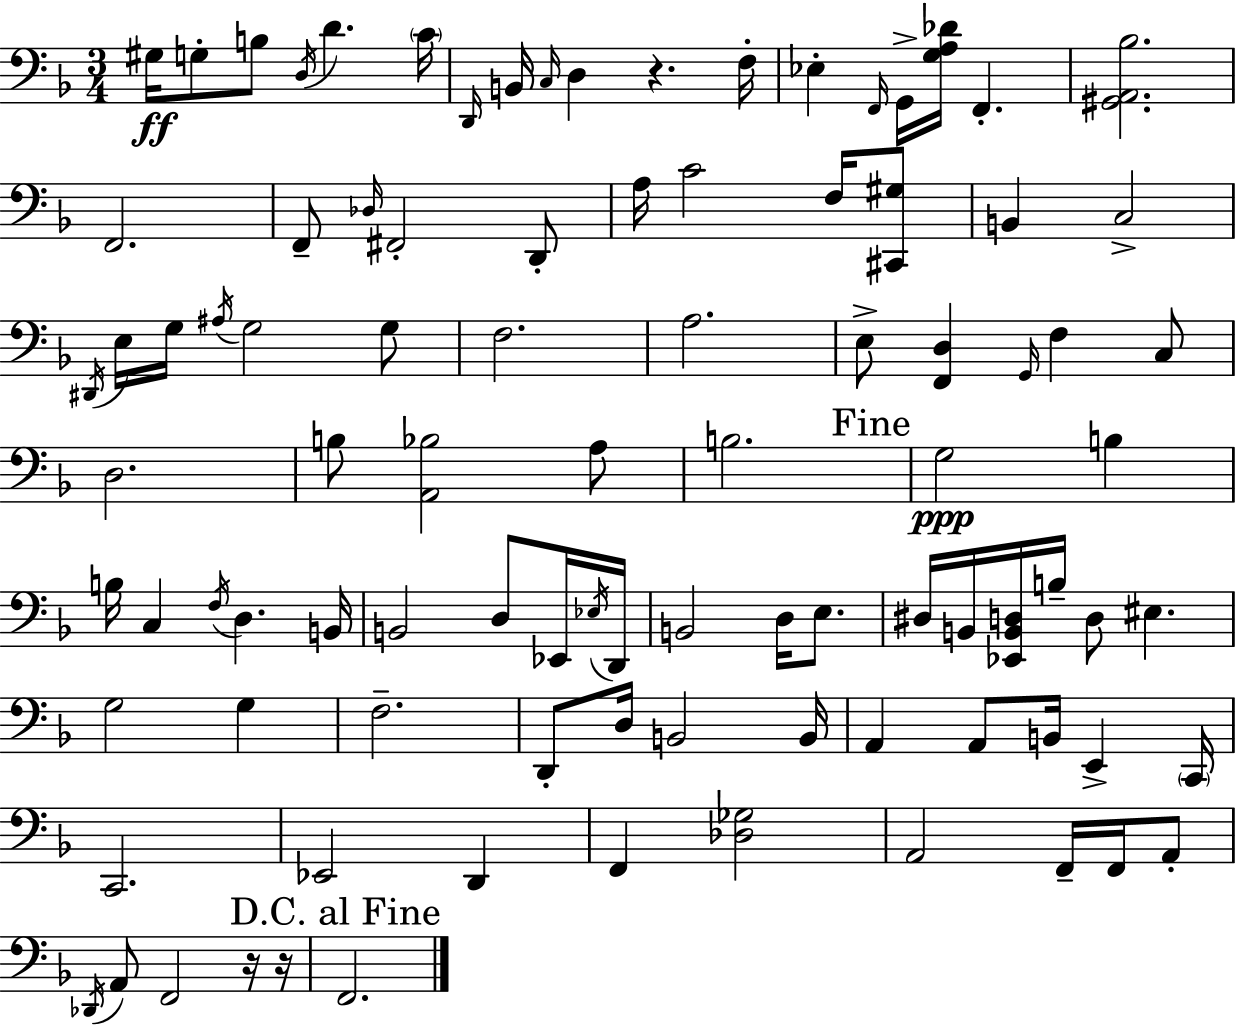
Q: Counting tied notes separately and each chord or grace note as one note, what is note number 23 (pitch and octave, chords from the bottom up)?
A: A3